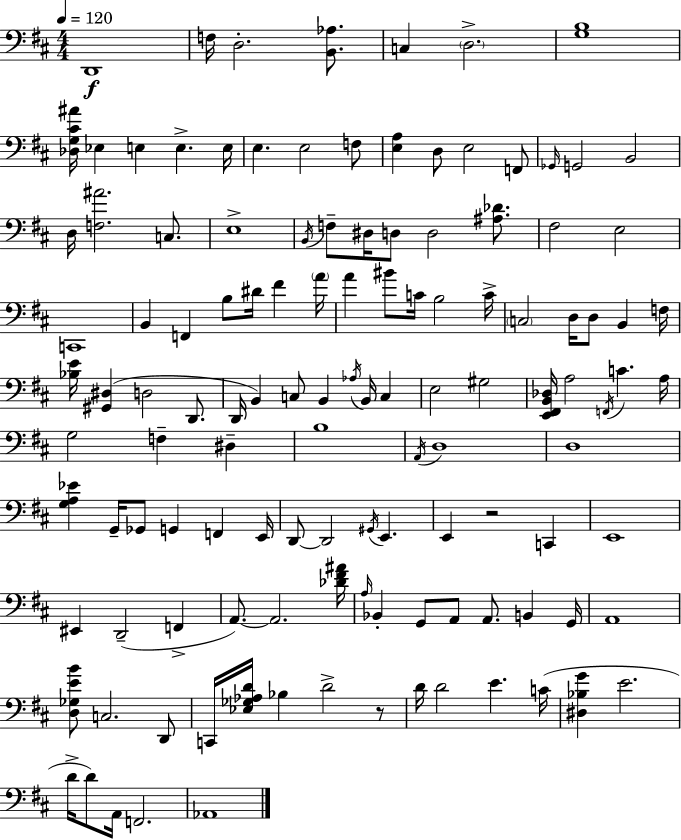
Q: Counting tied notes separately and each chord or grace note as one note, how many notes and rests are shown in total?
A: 123